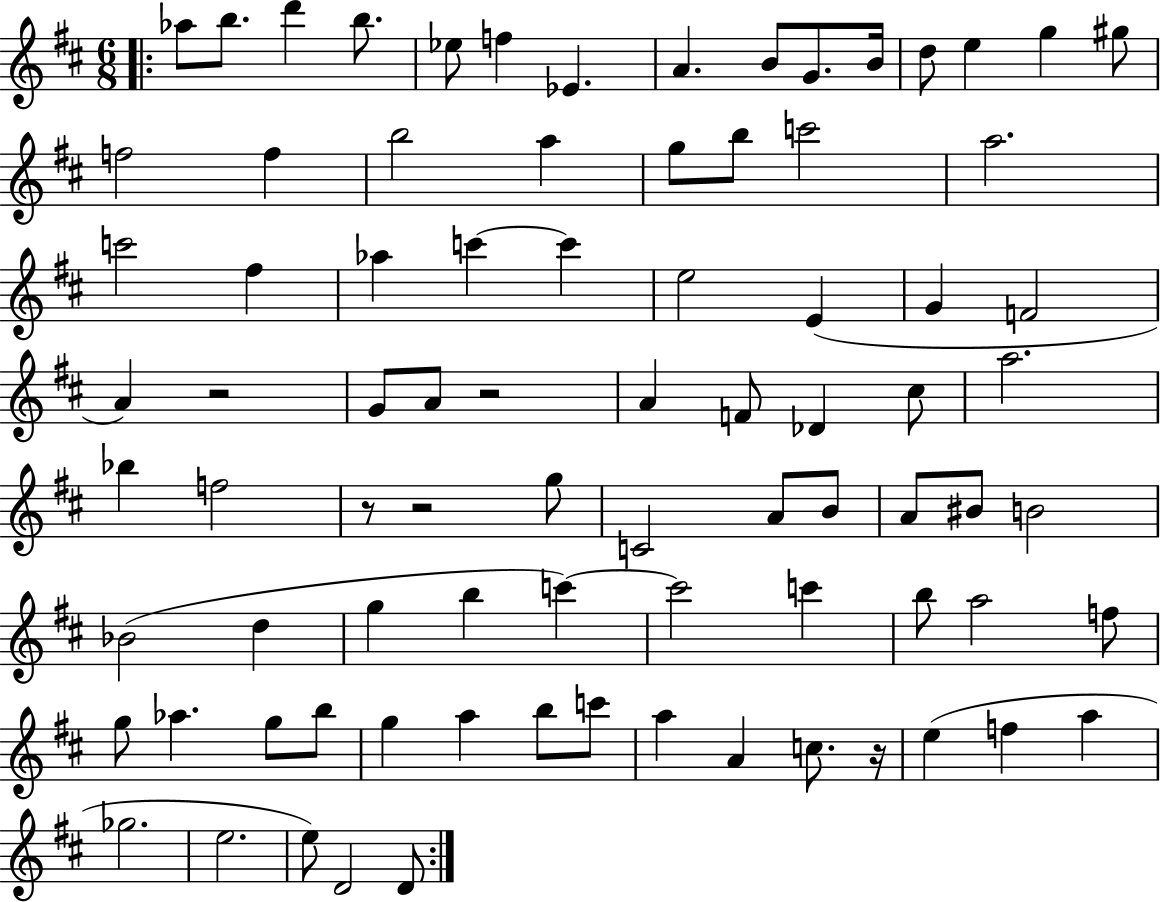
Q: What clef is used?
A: treble